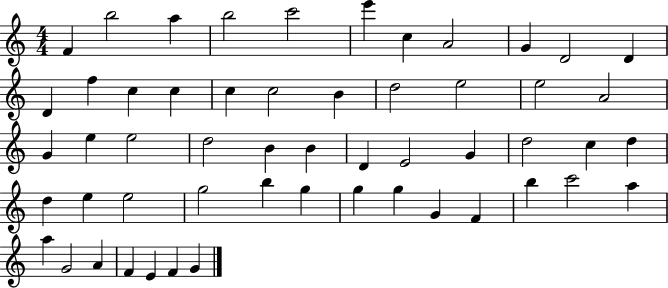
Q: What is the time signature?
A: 4/4